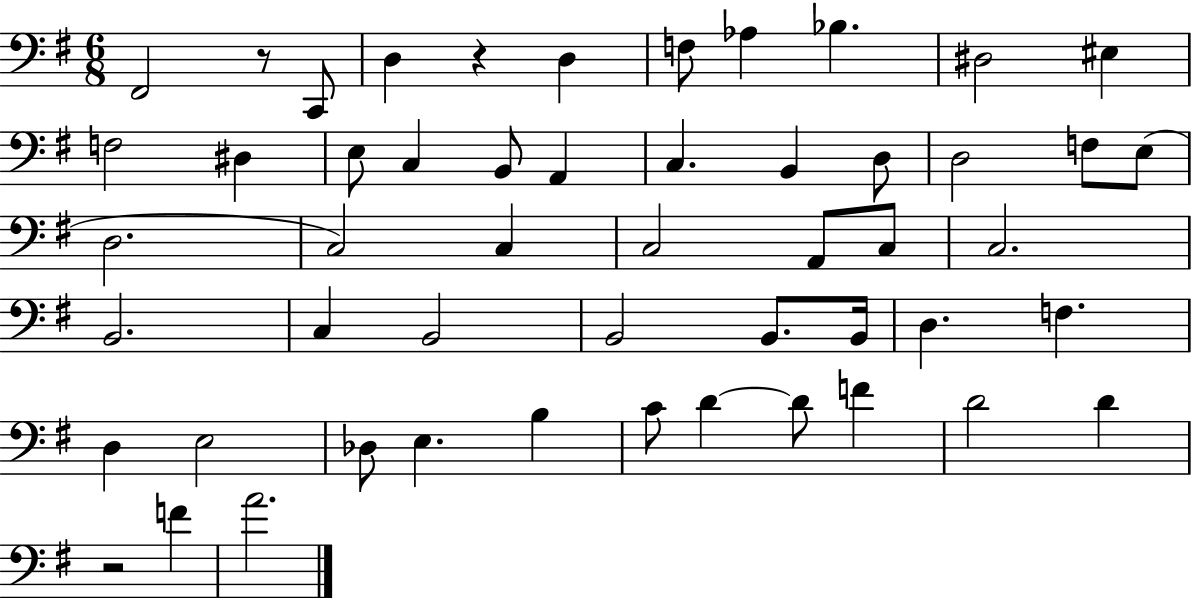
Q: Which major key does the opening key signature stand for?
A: G major